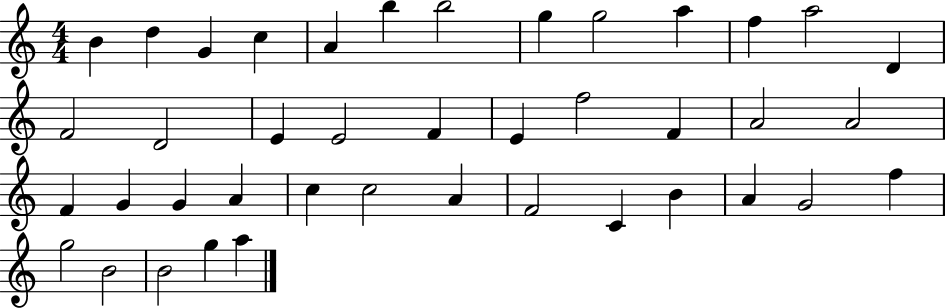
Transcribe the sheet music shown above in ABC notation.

X:1
T:
M:4/4
L:1/8
K:C
B2 d2 G2 c2 | A2 b2 b4 | g2 g4 a2 | f2 a4 D2 |
F4 D4 | E2 E4 F2 | E2 f4 F2 | A4 A4 |
F2 G2 G2 A2 | c2 c4 A2 | F4 C2 B2 | A2 G4 f2 |
g4 B4 | B4 g2 a2 |]